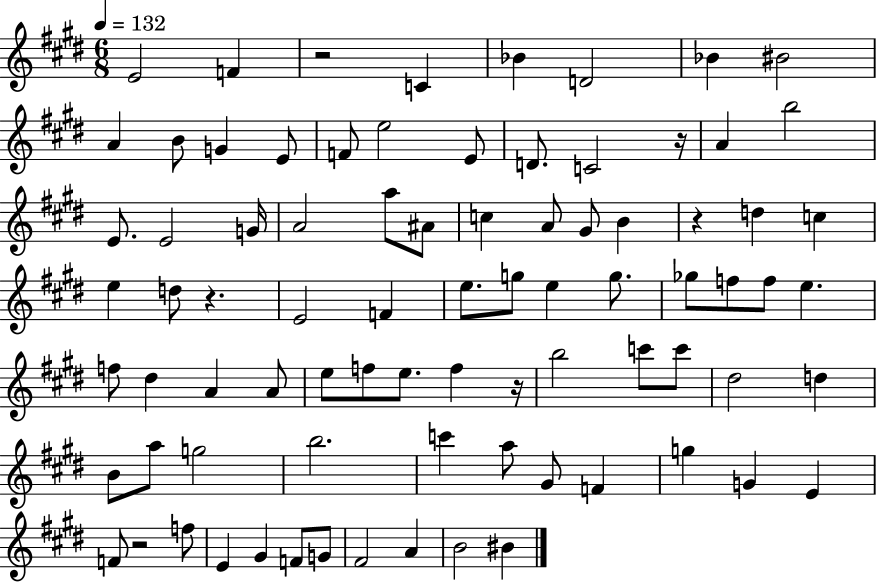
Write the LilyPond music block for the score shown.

{
  \clef treble
  \numericTimeSignature
  \time 6/8
  \key e \major
  \tempo 4 = 132
  e'2 f'4 | r2 c'4 | bes'4 d'2 | bes'4 bis'2 | \break a'4 b'8 g'4 e'8 | f'8 e''2 e'8 | d'8. c'2 r16 | a'4 b''2 | \break e'8. e'2 g'16 | a'2 a''8 ais'8 | c''4 a'8 gis'8 b'4 | r4 d''4 c''4 | \break e''4 d''8 r4. | e'2 f'4 | e''8. g''8 e''4 g''8. | ges''8 f''8 f''8 e''4. | \break f''8 dis''4 a'4 a'8 | e''8 f''8 e''8. f''4 r16 | b''2 c'''8 c'''8 | dis''2 d''4 | \break b'8 a''8 g''2 | b''2. | c'''4 a''8 gis'8 f'4 | g''4 g'4 e'4 | \break f'8 r2 f''8 | e'4 gis'4 f'8 g'8 | fis'2 a'4 | b'2 bis'4 | \break \bar "|."
}